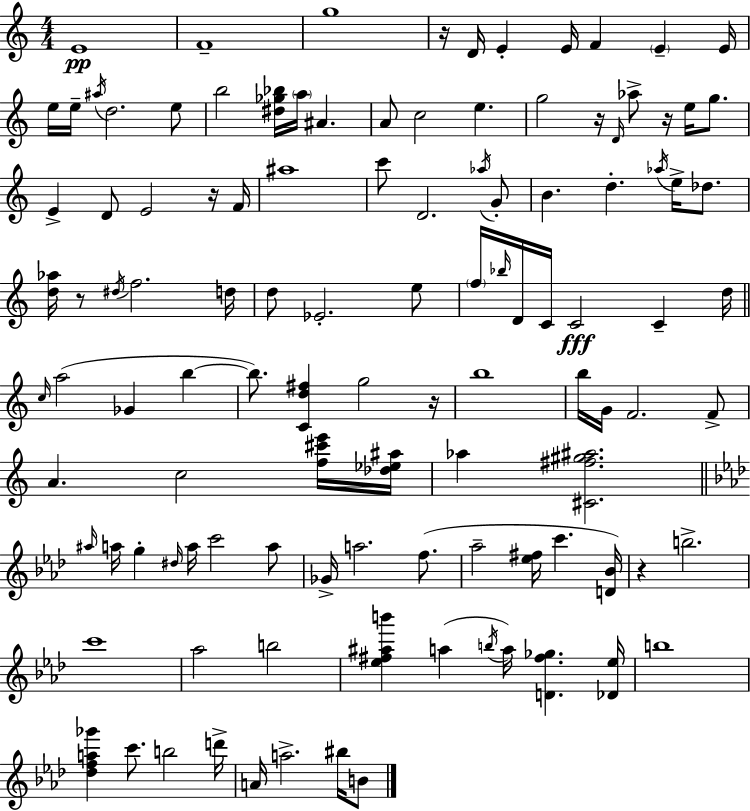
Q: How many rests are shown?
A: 7